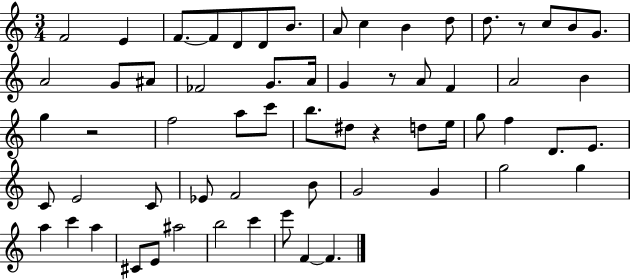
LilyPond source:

{
  \clef treble
  \numericTimeSignature
  \time 3/4
  \key c \major
  f'2 e'4 | f'8.~ f'8 d'8 d'8 b'8. | a'8 c''4 b'4 d''8 | d''8. r8 c''8 b'8 g'8. | \break a'2 g'8 ais'8 | fes'2 g'8. a'16 | g'4 r8 a'8 f'4 | a'2 b'4 | \break g''4 r2 | f''2 a''8 c'''8 | b''8. dis''8 r4 d''8 e''16 | g''8 f''4 d'8. e'8. | \break c'8 e'2 c'8 | ees'8 f'2 b'8 | g'2 g'4 | g''2 g''4 | \break a''4 c'''4 a''4 | cis'8 e'8 ais''2 | b''2 c'''4 | e'''8 f'4~ f'4. | \break \bar "|."
}